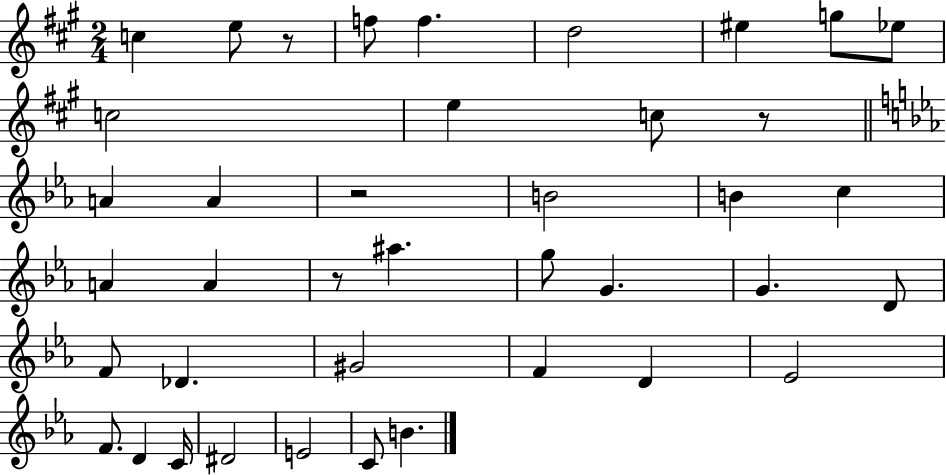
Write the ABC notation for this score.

X:1
T:
M:2/4
L:1/8
K:A
=c2 e z | =f =f3 | d4 | ^e2 =g _e |
=c4 | e2 =c z ||
K:Cm
=A2 =A2 | z4 | =B4 | =B2 c2 |
=A2 =A2 | z ^a3 | g G3 | G3 D |
F _D3 | ^G4 | F2 D2 | E4 |
F3/2 D2 C/2 | ^D4 | =E4 | C =B3 |]